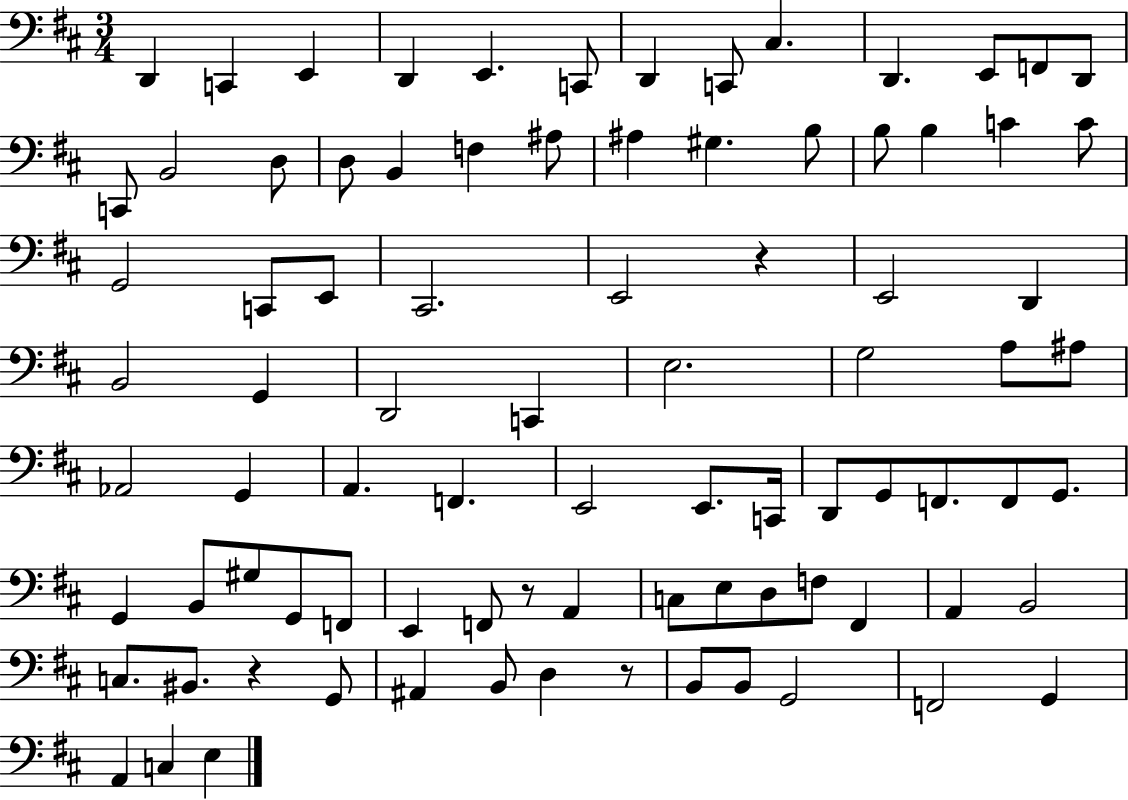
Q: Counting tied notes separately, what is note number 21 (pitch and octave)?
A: A#3